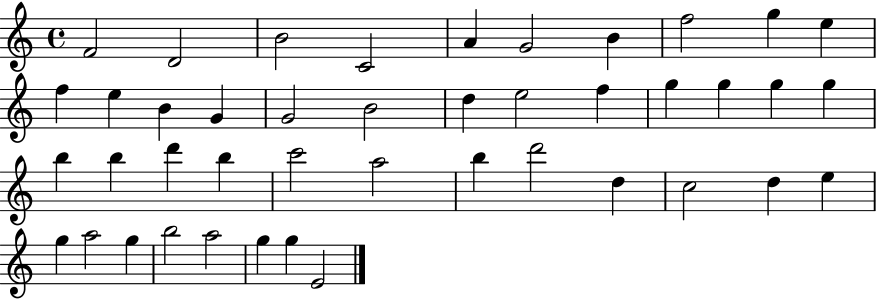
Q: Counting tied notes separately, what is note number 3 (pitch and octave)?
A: B4